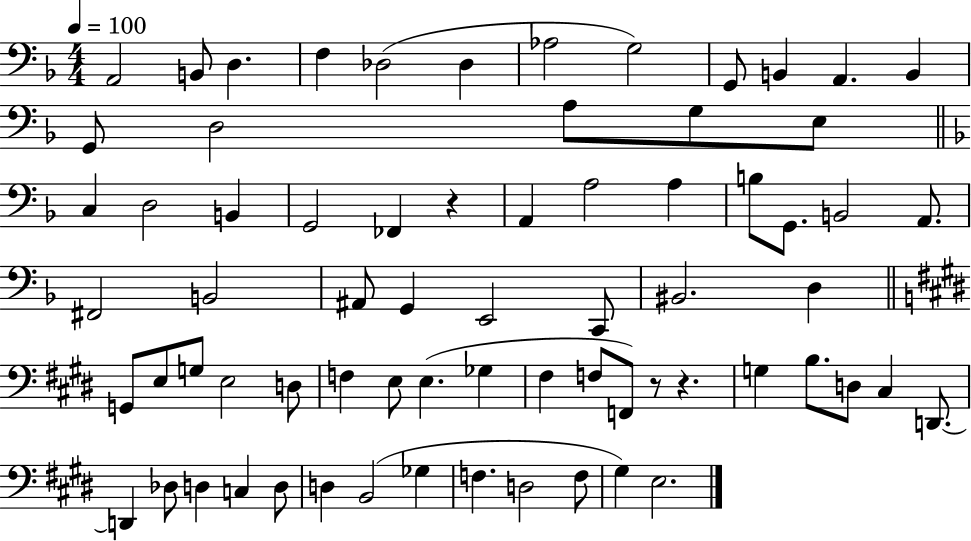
X:1
T:
M:4/4
L:1/8
Q:1/4=100
K:F clef=bass
A,,4 =B,, D,3 | F,2 (_D,4 _D,2 | _A,4 G,4) | G,, =B,,2 A,,3 =B,,2 |
G,, D,4 A, G, E, ||
K:F clef=bass
C,2 D,4 =B,,2 | G,,4 _F,,2 z2 | A,,2 A,4 A,2 | =B, G,,3/2 =B,,4 A,,3/2 |
^F,,4 =B,,4 | ^A,, G,,2 E,,4 C,, | ^B,,6 D,2 ||
K:E clef=bass
=G,, E, =G, E,4 =D, | =F,2 E, (E,3 _G,2 | F,2 =F, =F,,) z z3 | =G,2 B,3/2 =D, C,2 =D,,3/2- |
=D,,2 _D, =D,2 =C,2 =D, | =D,2 (B,,4 _G,2 | =F,3 =D,4 =F, | G,2) E,6 |]